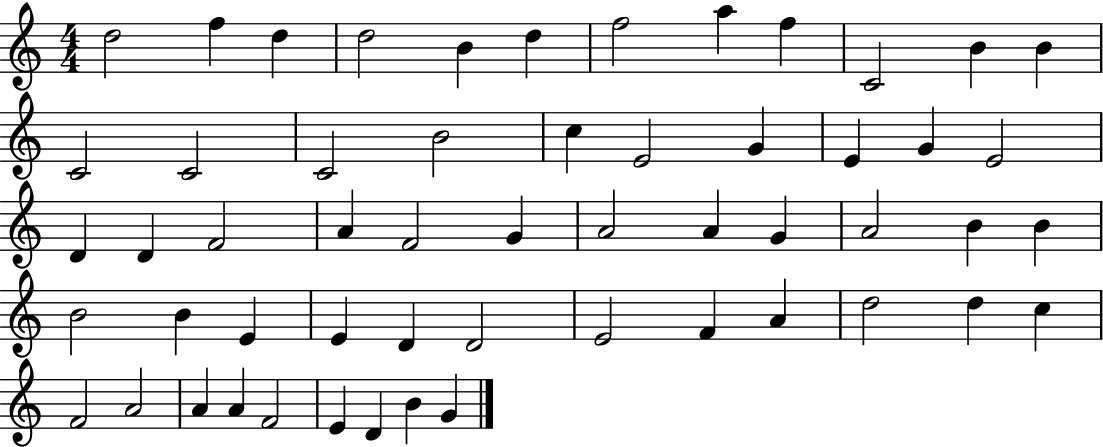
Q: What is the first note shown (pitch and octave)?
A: D5